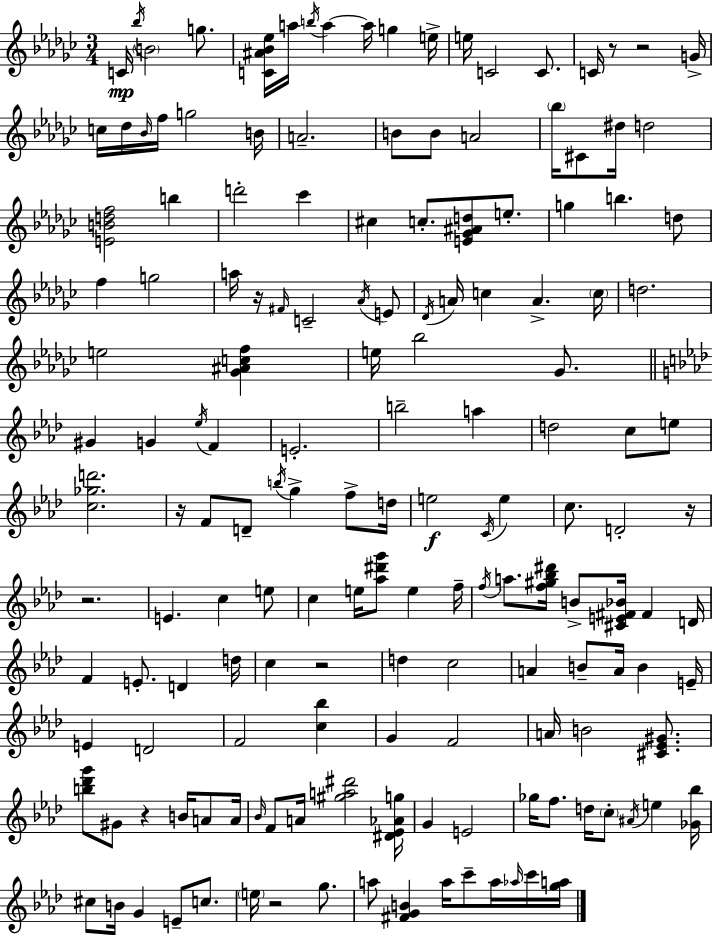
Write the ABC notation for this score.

X:1
T:
M:3/4
L:1/8
K:Ebm
!mp!=C/2 {/b/2} =B4 =g3/2 | [=C^ABe]/2 =a/2 {/=b/2} =a2- =a/2 =g2 !accent!=e/2 | =e/2 =C4 =C3/2 | =C/2 z z4 !accent!=G/2 |
=c/2 d/2 {B/2} f/2 =g4 =B/2 | !tenuto!=A6 | =B =B =A4 | b/2 ^C ^d/2 =d4 |
[=E=B=df]4 =b2 | .=d'4 c'2 | ^c2 .=c3/2 [=EG^A=d] .=e3/2 | =g2 =b3 =d |
f2 =g4 | =a/2 z/2 {^F/2} !tenuto!=C4 {/_A/2} =E | {/D/2} =A/2 =c2 !accent!=A3 =c/2 | =d6 |
=e4 [G^A=cf]2 | =e/2 b4 G3/2 ||
K:Ab
^G2 =G2 {/e/2} F2 | .=E6 | !tenuto!=b4 =a2 | =d4 c =e |
[c_g=d']6 | z/2 F !tenuto!=D {/=b/2} !accent!g2 !accent!f =d/2 | !f!=e4 {/C/2} =e2 | c3/2 .=D4 z/2 |
z6 | =E3 c2 =e | c2 =e/2 [a^d'g'] =e2 !tenuto!f/2 | {/f/2} =a3/2 [f^gb^d']/2 !accent!=B [^C=E^F_B]/2 ^F2 =D/2 |
F2 .=E3/2 =D2 =d/2 | c2 z4 | =d2 c4 | =A2 !tenuto!=B =A/2 =B2 !tenuto!=E/2 |
=E2 =D4 | F4 [cb]2 | G2 F4 | =A/2 =B4 [^CE^G]3/2 |
[=bd'g'] ^G z2 =B/2 =A =A/2 | {B/2} F =A/2 [^g=a^d']4 [^DE_A=g]/2 | G2 =E4 | _g/2 f3/2 =d/2 .c {/^A/2} =e2 [_Gb]/2 |
^c =B/2 G2 !tenuto!=E =c3/2 | =e/2 z4 g3/2 | =a [^FG=B]2 =a/2 !tenuto!c' =a/2 {_a/2} c'/2 [g=a]/2 |]